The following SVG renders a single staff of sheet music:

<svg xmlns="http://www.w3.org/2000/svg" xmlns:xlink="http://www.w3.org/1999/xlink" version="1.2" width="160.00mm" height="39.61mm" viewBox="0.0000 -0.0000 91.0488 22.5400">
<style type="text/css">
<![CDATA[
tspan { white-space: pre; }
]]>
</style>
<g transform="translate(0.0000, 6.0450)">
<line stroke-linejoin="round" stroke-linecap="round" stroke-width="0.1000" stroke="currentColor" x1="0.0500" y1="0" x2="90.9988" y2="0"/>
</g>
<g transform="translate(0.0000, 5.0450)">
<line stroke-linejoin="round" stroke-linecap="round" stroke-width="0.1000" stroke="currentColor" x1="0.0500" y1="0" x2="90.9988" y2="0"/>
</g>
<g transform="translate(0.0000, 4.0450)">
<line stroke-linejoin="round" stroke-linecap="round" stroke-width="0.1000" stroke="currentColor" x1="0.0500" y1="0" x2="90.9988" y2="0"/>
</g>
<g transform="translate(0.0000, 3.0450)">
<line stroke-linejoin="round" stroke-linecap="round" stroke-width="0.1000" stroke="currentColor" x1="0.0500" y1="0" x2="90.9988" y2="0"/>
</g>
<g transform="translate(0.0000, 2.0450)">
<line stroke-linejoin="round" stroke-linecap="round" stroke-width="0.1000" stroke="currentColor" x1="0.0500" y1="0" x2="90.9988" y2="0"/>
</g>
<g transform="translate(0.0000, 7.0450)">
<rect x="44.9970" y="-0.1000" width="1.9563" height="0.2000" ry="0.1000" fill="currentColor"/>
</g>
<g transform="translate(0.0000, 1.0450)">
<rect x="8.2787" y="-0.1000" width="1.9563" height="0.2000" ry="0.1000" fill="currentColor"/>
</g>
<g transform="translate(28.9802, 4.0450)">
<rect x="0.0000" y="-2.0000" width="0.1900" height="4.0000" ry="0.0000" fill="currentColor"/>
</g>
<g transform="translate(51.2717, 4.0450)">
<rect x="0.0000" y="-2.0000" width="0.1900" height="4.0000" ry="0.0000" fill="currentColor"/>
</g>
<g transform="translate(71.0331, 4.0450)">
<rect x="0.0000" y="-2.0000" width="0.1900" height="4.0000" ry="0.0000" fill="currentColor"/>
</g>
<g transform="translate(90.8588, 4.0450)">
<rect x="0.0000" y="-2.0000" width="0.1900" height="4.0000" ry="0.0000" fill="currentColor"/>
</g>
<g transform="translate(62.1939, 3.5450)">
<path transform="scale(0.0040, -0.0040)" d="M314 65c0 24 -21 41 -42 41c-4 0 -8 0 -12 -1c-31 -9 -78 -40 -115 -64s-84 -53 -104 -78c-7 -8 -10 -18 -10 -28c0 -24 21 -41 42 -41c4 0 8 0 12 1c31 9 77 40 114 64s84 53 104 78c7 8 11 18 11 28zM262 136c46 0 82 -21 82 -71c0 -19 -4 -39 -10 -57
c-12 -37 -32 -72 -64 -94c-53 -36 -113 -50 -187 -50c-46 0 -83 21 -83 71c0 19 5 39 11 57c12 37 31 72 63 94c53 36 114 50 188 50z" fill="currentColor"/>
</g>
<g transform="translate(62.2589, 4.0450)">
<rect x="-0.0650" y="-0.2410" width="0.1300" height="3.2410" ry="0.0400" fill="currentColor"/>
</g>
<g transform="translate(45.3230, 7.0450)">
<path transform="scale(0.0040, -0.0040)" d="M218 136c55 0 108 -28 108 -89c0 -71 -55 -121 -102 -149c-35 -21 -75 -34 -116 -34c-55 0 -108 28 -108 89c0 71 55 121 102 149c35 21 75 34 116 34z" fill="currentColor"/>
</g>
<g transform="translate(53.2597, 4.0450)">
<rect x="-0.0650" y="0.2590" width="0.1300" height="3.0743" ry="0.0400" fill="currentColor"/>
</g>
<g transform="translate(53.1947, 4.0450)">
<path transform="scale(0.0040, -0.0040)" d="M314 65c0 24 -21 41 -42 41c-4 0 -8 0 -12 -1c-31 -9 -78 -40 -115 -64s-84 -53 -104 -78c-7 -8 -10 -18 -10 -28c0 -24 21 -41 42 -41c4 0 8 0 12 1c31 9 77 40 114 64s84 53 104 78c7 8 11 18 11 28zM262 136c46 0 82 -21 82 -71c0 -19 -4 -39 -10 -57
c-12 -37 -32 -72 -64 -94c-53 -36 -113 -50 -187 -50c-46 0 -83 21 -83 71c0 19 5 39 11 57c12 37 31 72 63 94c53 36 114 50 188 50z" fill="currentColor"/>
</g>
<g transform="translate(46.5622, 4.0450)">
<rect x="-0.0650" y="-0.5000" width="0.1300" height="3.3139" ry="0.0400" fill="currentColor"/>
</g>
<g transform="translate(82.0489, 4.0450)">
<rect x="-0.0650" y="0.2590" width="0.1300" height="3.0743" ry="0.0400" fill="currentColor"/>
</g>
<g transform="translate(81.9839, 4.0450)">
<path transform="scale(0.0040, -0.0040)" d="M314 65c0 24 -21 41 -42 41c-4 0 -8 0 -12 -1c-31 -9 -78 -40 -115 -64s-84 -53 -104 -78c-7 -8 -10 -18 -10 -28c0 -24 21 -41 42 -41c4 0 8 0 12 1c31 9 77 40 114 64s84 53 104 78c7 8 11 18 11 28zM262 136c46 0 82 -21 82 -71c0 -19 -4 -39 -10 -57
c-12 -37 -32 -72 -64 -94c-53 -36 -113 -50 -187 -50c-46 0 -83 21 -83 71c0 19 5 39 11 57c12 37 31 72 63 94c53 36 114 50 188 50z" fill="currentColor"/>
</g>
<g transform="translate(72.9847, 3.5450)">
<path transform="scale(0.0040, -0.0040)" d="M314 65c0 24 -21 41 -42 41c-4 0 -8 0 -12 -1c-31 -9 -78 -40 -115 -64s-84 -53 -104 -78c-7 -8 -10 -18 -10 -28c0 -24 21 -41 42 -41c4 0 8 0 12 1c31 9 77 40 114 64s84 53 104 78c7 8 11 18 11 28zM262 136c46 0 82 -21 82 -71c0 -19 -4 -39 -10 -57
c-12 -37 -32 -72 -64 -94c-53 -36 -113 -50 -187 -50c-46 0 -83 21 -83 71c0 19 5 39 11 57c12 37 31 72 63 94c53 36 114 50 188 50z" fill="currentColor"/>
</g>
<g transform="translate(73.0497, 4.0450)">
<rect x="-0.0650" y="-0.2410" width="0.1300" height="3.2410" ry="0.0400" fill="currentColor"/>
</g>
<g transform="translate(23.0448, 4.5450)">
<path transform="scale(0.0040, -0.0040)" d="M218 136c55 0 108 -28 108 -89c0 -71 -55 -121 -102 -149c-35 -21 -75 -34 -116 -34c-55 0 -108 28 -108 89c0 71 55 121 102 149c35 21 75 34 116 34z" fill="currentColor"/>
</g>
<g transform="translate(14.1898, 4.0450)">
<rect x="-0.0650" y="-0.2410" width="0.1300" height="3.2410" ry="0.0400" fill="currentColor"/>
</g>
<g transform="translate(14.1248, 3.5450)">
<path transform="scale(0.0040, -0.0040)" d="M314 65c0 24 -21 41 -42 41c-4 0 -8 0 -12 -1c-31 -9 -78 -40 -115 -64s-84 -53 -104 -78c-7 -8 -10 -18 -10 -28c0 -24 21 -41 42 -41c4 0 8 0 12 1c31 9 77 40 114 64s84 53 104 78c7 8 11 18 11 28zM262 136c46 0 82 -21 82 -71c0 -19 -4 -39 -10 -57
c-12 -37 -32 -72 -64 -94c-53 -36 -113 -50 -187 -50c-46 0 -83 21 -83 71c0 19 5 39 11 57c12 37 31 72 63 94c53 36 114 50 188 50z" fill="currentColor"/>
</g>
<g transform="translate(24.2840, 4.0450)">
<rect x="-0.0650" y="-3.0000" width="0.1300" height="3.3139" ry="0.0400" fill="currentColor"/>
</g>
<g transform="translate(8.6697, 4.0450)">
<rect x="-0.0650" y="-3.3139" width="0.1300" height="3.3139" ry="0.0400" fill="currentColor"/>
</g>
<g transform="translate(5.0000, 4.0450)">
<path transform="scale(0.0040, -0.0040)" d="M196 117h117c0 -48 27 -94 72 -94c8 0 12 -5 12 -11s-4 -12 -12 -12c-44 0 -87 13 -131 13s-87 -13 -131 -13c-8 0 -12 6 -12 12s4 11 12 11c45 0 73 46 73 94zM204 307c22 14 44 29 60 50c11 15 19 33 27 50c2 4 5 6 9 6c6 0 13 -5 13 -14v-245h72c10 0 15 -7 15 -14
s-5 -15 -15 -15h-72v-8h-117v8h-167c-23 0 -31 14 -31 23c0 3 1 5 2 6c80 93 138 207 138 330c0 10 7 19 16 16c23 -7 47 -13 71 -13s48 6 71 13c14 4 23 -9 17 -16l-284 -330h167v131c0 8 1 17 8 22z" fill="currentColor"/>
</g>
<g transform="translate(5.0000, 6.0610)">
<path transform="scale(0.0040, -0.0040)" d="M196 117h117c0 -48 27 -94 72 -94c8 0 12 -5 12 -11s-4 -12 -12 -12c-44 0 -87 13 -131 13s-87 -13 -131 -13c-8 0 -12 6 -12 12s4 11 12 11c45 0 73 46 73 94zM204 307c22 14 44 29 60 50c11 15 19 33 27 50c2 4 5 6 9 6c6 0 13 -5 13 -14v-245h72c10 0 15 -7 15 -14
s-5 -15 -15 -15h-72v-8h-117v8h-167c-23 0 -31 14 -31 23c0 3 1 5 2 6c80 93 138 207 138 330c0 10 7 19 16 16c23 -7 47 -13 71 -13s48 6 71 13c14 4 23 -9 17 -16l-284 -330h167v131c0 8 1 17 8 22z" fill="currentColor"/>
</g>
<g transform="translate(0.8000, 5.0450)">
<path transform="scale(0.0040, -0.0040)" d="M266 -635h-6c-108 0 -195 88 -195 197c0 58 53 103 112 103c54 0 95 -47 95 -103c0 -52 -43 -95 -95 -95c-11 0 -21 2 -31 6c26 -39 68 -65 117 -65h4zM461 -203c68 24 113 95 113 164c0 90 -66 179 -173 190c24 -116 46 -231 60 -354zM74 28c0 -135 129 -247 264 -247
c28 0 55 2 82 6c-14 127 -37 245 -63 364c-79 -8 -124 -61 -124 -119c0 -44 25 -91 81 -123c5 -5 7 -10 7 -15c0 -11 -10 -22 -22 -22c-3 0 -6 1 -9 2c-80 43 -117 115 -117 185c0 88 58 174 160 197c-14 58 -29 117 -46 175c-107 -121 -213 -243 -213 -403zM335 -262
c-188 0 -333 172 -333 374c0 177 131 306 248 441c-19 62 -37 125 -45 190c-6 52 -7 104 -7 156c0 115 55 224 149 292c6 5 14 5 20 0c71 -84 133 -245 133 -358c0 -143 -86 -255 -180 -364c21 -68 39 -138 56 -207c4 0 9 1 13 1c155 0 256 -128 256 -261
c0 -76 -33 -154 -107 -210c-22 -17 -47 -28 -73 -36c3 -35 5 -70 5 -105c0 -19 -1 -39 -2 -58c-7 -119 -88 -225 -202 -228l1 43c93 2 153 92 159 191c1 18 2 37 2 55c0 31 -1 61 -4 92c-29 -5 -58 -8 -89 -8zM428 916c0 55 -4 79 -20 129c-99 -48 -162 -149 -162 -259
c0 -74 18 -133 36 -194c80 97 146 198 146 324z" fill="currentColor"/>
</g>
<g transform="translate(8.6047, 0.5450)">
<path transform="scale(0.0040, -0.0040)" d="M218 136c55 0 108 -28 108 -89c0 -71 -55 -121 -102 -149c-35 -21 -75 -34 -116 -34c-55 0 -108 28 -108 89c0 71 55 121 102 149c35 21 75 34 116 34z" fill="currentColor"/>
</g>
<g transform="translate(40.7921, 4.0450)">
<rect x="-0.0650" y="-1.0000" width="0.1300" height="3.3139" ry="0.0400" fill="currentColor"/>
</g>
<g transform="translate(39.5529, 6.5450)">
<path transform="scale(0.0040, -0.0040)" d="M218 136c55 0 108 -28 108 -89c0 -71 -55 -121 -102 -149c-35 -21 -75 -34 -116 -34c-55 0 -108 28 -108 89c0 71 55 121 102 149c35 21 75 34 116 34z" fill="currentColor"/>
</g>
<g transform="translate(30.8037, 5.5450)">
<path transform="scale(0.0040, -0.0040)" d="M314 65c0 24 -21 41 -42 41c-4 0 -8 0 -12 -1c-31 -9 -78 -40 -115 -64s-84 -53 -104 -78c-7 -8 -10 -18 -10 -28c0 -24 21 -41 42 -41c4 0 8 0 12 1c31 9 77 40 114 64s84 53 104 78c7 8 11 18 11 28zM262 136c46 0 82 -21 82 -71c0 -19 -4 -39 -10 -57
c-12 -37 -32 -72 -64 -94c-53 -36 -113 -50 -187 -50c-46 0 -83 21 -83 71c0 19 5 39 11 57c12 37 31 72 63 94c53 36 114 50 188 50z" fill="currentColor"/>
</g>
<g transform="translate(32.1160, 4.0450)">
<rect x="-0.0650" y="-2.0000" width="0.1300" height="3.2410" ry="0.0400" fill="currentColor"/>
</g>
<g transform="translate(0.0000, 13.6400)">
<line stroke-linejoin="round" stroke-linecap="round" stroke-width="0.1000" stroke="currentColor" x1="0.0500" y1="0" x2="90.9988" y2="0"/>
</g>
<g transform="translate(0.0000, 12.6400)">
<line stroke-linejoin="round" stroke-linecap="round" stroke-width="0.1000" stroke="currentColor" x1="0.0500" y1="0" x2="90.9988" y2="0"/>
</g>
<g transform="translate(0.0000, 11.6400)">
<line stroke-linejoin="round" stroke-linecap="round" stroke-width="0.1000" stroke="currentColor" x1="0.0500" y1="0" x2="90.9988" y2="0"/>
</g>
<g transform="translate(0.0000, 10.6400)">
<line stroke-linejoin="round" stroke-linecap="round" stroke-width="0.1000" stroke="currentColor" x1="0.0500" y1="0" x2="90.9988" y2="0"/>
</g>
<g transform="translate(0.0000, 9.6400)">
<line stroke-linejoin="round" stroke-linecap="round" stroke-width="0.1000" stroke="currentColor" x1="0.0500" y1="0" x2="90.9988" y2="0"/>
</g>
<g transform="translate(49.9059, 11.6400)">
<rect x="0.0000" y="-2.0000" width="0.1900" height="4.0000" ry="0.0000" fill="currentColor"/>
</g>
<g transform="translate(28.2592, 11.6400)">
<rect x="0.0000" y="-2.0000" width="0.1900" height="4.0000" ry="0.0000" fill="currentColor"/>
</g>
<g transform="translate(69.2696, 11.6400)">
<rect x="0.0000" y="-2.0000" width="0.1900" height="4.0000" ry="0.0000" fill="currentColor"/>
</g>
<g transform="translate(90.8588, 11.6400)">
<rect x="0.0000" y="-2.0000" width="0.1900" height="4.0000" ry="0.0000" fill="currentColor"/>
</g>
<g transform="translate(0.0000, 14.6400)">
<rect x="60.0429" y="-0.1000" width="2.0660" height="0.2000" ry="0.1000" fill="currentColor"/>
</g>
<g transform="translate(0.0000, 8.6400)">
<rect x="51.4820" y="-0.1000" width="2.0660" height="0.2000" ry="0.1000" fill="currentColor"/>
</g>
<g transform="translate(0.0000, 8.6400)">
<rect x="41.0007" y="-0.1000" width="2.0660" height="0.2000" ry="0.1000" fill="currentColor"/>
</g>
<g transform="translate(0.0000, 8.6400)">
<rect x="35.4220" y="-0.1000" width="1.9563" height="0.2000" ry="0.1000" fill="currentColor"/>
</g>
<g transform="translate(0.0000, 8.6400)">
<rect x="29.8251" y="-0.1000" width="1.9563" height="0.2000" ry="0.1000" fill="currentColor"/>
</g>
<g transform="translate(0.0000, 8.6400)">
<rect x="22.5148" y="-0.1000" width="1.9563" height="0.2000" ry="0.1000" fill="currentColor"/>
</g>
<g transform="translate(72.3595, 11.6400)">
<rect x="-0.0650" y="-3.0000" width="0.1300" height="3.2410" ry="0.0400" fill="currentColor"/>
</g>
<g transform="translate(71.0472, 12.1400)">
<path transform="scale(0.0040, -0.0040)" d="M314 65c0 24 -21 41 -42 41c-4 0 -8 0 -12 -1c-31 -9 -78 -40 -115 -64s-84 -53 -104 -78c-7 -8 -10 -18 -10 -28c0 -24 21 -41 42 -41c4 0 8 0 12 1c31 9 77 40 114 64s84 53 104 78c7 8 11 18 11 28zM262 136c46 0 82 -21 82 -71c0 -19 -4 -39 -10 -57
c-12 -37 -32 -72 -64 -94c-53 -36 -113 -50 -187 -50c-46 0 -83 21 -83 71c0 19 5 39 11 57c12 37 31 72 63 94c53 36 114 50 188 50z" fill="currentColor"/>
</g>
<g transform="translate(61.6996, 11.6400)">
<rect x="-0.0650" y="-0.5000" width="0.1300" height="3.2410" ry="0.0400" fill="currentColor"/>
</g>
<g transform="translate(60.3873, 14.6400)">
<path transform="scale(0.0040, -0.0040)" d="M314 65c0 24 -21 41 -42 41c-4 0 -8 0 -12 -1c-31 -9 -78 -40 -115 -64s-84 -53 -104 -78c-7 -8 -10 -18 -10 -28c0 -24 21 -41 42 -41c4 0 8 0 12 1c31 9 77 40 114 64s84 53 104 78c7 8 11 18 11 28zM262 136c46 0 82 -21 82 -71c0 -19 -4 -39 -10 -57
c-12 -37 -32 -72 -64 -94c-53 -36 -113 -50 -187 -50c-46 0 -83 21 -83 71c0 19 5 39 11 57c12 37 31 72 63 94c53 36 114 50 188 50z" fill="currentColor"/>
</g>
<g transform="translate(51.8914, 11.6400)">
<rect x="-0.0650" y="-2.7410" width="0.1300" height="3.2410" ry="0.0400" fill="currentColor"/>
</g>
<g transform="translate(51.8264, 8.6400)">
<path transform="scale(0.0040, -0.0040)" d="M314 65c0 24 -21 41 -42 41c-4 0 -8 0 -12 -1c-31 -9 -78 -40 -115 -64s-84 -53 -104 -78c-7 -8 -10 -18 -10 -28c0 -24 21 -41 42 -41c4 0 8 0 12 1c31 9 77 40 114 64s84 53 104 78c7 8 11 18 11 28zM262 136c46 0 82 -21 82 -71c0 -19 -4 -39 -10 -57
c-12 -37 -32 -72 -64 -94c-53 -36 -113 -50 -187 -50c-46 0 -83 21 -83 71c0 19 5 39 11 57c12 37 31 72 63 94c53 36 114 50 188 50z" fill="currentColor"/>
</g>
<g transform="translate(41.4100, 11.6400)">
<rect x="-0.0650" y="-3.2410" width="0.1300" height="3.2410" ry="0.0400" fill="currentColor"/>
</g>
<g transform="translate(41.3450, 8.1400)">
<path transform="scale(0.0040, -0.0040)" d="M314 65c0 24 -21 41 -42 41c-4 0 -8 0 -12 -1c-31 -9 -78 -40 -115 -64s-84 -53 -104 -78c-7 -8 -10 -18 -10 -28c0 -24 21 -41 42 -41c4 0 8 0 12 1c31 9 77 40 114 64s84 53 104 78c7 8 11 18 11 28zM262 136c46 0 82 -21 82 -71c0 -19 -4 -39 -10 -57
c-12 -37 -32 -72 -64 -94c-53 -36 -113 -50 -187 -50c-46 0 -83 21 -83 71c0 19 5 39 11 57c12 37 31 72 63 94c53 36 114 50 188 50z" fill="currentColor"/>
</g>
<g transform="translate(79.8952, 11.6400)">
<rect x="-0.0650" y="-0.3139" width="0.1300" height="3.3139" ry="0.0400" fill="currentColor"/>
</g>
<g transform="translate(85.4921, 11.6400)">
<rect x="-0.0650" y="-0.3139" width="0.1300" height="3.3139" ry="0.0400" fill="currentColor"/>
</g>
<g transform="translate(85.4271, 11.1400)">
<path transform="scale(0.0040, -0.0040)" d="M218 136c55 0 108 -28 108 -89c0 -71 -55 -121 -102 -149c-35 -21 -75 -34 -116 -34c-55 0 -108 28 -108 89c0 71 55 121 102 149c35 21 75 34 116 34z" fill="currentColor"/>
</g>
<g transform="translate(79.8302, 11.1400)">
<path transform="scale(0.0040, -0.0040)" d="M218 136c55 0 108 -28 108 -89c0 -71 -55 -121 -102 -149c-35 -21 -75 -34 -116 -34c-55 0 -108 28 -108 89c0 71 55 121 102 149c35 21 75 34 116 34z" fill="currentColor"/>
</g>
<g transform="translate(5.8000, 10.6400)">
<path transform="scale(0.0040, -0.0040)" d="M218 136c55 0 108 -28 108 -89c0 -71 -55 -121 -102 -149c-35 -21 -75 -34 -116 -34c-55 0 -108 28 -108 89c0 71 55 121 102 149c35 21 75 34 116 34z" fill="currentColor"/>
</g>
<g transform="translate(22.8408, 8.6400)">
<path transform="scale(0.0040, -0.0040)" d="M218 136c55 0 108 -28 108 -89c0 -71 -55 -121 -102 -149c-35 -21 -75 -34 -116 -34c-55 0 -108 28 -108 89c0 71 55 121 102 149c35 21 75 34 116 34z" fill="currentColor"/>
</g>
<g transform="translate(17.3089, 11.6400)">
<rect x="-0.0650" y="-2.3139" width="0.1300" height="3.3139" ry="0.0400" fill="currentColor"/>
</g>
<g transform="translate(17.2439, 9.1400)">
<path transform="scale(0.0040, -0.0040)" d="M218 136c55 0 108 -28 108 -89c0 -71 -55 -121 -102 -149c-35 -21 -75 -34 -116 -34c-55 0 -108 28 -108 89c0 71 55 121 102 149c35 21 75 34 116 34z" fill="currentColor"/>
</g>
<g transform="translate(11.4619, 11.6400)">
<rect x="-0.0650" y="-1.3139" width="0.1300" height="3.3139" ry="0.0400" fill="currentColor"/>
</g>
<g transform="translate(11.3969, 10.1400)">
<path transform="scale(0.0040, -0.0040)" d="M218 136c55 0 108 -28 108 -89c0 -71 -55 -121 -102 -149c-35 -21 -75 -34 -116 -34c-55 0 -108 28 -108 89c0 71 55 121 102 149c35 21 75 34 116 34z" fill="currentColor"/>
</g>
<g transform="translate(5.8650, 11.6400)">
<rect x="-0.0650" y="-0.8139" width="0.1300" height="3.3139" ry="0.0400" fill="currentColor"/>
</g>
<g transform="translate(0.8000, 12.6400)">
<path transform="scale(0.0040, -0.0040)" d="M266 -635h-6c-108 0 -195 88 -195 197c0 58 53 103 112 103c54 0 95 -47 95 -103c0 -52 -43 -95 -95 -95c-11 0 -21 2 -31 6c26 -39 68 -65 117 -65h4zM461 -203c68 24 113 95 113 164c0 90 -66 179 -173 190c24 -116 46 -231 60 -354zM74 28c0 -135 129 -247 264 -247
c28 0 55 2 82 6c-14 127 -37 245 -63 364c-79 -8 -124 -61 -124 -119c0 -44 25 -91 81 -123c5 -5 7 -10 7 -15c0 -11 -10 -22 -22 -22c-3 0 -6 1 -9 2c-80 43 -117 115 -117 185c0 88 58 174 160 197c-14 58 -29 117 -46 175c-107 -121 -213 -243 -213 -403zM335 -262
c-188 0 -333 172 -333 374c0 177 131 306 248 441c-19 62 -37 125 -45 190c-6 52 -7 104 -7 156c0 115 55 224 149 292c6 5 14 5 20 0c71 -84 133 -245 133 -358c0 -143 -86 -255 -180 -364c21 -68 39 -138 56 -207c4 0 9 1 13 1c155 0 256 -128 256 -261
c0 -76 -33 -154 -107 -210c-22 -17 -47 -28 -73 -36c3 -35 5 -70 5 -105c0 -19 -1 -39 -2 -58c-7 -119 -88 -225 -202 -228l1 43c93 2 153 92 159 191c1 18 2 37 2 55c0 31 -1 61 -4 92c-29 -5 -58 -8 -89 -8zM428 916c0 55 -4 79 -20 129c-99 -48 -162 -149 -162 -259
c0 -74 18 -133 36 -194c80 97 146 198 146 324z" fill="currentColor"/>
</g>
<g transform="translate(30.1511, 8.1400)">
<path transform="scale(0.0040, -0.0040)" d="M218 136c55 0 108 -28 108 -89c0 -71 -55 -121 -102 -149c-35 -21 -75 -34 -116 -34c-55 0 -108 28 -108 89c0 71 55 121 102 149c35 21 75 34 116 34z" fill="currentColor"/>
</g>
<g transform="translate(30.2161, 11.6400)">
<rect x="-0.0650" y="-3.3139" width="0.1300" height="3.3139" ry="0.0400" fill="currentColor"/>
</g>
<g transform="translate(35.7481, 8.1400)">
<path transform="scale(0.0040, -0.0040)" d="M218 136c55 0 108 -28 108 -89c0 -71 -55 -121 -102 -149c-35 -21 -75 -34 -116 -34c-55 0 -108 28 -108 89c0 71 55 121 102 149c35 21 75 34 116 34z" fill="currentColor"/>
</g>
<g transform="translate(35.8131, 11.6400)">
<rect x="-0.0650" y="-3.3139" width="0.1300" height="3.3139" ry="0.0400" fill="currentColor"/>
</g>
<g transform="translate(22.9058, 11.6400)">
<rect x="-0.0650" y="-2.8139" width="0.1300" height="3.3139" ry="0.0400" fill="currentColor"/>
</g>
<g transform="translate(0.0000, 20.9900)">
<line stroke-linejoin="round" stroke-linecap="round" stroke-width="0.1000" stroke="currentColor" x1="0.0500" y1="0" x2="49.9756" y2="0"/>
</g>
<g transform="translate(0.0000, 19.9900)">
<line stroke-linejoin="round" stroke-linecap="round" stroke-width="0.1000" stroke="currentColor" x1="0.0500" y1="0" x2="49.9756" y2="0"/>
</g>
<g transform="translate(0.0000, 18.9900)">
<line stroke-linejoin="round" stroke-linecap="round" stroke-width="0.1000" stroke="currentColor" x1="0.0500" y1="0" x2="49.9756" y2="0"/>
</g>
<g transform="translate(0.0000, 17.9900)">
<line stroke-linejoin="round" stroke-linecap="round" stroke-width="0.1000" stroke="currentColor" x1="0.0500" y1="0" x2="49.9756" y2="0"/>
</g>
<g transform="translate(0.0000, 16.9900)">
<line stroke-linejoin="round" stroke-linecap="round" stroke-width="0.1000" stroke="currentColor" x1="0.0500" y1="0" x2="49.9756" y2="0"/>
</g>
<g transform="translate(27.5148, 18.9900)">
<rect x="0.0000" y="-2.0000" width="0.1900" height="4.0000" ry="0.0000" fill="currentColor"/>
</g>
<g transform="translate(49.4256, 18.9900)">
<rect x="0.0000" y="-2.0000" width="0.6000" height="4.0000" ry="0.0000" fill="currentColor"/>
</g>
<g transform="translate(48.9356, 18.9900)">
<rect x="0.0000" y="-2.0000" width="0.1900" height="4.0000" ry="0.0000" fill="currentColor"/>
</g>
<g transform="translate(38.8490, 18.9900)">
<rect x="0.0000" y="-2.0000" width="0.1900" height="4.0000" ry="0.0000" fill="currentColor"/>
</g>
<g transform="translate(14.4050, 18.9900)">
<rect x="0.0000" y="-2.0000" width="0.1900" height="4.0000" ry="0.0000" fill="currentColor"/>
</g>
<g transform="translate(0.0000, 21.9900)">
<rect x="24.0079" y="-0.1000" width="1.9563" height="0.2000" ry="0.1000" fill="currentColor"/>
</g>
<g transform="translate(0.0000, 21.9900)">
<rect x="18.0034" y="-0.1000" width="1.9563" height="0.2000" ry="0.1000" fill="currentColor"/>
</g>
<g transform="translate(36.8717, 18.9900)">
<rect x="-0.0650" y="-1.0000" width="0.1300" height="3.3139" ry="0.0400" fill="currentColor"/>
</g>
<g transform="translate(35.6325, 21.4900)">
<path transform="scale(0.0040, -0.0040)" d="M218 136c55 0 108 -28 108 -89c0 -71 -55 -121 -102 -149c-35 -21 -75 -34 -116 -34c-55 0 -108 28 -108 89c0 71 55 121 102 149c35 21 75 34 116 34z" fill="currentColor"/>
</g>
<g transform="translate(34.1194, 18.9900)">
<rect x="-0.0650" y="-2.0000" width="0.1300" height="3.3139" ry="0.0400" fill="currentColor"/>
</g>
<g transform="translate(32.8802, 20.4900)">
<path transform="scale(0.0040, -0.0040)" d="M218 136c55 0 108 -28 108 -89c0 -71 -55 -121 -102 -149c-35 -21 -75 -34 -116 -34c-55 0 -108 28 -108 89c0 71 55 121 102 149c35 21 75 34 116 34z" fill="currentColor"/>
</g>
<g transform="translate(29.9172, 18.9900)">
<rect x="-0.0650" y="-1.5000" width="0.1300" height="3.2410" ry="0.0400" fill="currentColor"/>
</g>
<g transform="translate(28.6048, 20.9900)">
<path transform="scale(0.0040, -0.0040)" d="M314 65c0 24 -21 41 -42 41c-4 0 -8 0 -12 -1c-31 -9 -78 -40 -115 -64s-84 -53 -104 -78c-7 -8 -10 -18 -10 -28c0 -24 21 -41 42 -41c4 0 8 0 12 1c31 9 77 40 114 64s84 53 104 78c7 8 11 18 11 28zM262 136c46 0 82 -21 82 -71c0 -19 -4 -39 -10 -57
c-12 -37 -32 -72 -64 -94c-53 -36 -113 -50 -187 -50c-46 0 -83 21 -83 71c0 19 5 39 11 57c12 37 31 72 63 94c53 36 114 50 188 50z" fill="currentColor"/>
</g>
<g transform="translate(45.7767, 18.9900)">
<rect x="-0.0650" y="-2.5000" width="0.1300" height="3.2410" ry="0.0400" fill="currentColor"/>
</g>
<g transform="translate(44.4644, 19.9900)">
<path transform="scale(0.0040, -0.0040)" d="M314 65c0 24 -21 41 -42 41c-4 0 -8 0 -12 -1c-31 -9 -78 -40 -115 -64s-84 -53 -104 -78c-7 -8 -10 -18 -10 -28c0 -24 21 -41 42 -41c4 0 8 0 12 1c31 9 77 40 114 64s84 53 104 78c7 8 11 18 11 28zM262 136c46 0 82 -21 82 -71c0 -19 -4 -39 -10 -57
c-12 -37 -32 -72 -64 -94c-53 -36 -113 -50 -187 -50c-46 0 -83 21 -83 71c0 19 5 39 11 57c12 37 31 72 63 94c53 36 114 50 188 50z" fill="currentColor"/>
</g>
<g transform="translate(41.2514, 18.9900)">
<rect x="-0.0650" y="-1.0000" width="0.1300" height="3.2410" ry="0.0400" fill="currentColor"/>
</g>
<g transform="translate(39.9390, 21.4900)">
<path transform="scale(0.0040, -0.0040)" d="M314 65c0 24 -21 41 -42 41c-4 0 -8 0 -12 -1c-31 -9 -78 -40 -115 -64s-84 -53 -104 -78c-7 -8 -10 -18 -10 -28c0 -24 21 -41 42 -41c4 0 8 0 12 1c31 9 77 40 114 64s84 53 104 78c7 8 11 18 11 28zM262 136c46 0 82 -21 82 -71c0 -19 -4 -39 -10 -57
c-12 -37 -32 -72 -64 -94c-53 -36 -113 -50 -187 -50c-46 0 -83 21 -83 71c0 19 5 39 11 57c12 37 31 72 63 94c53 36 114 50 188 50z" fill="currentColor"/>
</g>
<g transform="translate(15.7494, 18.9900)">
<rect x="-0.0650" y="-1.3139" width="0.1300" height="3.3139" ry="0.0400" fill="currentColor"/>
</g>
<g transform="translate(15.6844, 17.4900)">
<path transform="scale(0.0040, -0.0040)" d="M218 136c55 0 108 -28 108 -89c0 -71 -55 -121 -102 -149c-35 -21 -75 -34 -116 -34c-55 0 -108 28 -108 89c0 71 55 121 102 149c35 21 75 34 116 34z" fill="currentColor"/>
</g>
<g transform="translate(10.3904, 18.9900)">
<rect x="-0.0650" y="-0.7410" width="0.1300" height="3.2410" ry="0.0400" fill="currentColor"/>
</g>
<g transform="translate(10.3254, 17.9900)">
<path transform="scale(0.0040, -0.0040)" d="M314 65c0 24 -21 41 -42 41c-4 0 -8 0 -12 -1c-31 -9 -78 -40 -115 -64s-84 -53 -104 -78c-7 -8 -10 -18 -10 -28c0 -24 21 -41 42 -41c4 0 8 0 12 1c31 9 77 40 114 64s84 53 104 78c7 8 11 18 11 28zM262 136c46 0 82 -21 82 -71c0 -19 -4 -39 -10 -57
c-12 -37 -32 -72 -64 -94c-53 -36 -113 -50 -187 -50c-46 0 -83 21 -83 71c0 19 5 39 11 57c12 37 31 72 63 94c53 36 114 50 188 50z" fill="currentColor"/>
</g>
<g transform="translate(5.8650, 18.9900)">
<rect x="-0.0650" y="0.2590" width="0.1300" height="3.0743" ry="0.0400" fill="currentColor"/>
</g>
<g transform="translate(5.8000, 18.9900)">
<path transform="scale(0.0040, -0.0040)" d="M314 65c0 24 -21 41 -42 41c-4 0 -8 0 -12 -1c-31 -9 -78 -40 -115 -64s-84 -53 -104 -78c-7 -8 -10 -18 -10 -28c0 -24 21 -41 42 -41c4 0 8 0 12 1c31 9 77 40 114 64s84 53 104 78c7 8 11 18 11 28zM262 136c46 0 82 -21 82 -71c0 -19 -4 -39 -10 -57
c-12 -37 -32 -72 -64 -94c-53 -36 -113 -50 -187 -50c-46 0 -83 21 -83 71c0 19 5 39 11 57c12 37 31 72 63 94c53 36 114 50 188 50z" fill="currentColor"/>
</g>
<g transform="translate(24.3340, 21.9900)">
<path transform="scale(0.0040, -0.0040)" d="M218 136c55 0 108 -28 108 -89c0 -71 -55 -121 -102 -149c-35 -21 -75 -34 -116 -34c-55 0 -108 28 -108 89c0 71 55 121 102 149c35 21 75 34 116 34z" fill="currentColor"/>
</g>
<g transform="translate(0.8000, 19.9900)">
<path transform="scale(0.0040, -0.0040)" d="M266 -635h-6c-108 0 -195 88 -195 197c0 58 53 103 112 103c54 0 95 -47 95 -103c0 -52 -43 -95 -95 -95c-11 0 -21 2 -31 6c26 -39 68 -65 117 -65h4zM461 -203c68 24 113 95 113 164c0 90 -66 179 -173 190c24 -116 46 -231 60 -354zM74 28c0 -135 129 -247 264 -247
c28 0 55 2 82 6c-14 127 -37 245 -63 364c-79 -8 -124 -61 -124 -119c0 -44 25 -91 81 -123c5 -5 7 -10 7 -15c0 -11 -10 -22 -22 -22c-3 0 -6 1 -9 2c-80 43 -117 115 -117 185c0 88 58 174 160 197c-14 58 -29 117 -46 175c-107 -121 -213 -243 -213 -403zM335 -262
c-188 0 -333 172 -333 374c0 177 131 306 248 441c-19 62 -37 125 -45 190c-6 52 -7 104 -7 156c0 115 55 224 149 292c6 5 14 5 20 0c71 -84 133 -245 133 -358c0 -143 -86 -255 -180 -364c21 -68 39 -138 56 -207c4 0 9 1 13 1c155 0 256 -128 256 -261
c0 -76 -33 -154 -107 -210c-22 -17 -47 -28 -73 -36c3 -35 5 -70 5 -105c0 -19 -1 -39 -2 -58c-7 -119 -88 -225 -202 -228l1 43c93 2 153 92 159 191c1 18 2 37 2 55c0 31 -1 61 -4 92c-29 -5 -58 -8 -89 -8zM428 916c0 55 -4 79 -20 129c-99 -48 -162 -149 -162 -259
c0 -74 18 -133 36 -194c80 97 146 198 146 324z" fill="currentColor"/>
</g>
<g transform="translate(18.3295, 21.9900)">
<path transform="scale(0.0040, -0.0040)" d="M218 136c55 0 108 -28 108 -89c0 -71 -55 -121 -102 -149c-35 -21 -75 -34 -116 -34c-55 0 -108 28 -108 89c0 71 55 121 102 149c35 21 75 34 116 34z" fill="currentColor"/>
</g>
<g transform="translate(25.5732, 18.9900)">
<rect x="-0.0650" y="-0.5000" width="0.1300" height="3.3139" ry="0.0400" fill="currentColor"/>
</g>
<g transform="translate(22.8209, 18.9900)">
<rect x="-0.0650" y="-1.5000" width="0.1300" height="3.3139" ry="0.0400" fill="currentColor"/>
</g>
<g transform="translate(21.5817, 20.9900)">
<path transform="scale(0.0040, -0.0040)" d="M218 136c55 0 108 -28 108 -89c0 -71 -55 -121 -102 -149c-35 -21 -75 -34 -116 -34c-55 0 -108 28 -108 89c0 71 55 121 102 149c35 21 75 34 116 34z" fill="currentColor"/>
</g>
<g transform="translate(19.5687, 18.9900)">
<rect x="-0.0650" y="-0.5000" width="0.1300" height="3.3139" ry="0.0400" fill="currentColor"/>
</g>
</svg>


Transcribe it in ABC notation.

X:1
T:
M:4/4
L:1/8
K:C
b2 c4 A2 | F4 D2 C2 | B4 c4 | c4 B4 |
d2 e2 g2 a2 | b2 b2 b4 | a4 C4 | A4 c2 c2 |
B4 d4 | e2 C2 E2 C2 | E4 F2 D2 | D4 G4 |]